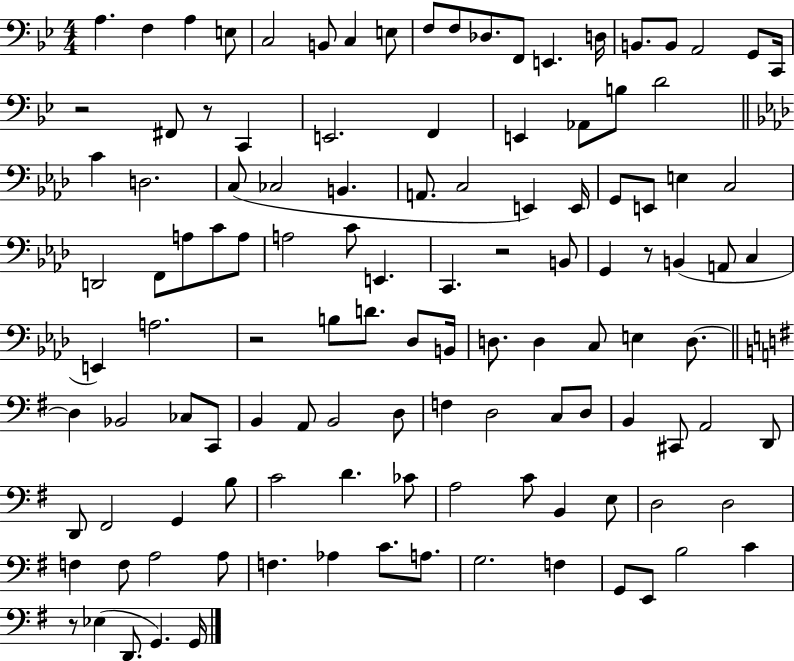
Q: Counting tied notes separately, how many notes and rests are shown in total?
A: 118